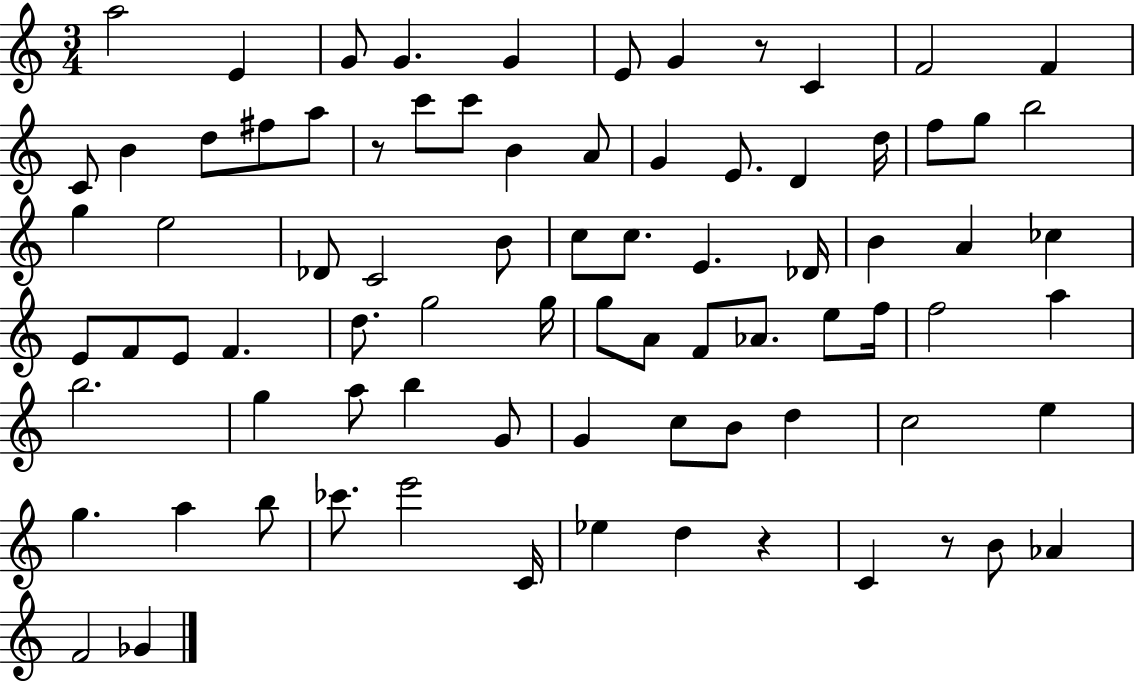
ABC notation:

X:1
T:
M:3/4
L:1/8
K:C
a4 E2 | G G3 G2 | E G2 z C2 | F4 F2 |
C B2 d ^f a | z c' c' B2 A | G2 E3/2 D2 d/2 | f g b4 |
g2 e4 | _D C4 B | c c3/2 E3 _D/2 | B2 A2 _c2 |
E F E F3 | d3/2 g4 g/2 | g A F _A3/2 e f/2 | f4 a2 |
b6 | g2 a b2 G | G2 c B d2 | c4 e2 |
g3 a2 b | _c'3/2 e'4 =C/2 | _e2 d2 z2 | C2 z B _A2 |
F4 _G2 |]